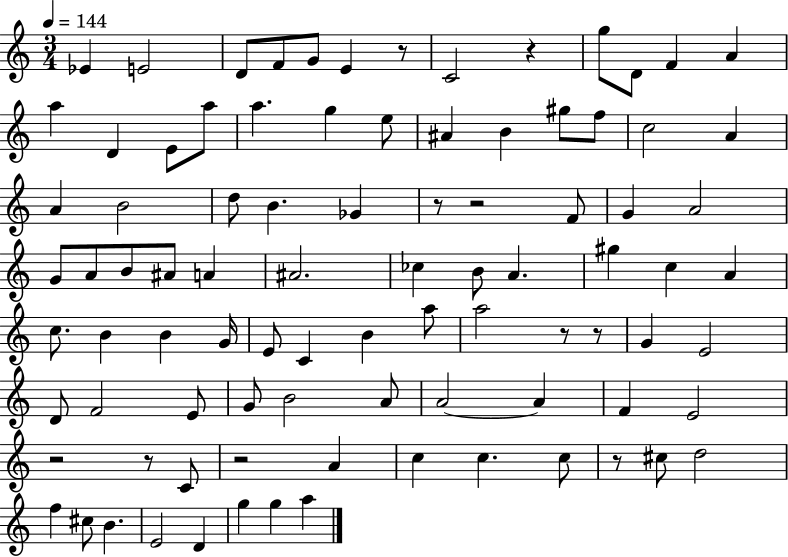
Eb4/q E4/h D4/e F4/e G4/e E4/q R/e C4/h R/q G5/e D4/e F4/q A4/q A5/q D4/q E4/e A5/e A5/q. G5/q E5/e A#4/q B4/q G#5/e F5/e C5/h A4/q A4/q B4/h D5/e B4/q. Gb4/q R/e R/h F4/e G4/q A4/h G4/e A4/e B4/e A#4/e A4/q A#4/h. Cb5/q B4/e A4/q. G#5/q C5/q A4/q C5/e. B4/q B4/q G4/s E4/e C4/q B4/q A5/e A5/h R/e R/e G4/q E4/h D4/e F4/h E4/e G4/e B4/h A4/e A4/h A4/q F4/q E4/h R/h R/e C4/e R/h A4/q C5/q C5/q. C5/e R/e C#5/e D5/h F5/q C#5/e B4/q. E4/h D4/q G5/q G5/q A5/q